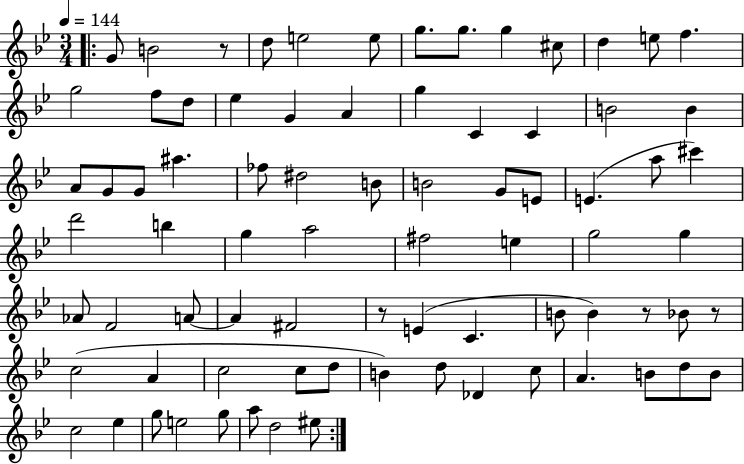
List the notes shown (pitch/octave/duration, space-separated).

G4/e B4/h R/e D5/e E5/h E5/e G5/e. G5/e. G5/q C#5/e D5/q E5/e F5/q. G5/h F5/e D5/e Eb5/q G4/q A4/q G5/q C4/q C4/q B4/h B4/q A4/e G4/e G4/e A#5/q. Fb5/e D#5/h B4/e B4/h G4/e E4/e E4/q. A5/e C#6/q D6/h B5/q G5/q A5/h F#5/h E5/q G5/h G5/q Ab4/e F4/h A4/e A4/q F#4/h R/e E4/q C4/q. B4/e B4/q R/e Bb4/e R/e C5/h A4/q C5/h C5/e D5/e B4/q D5/e Db4/q C5/e A4/q. B4/e D5/e B4/e C5/h Eb5/q G5/e E5/h G5/e A5/e D5/h E#5/e